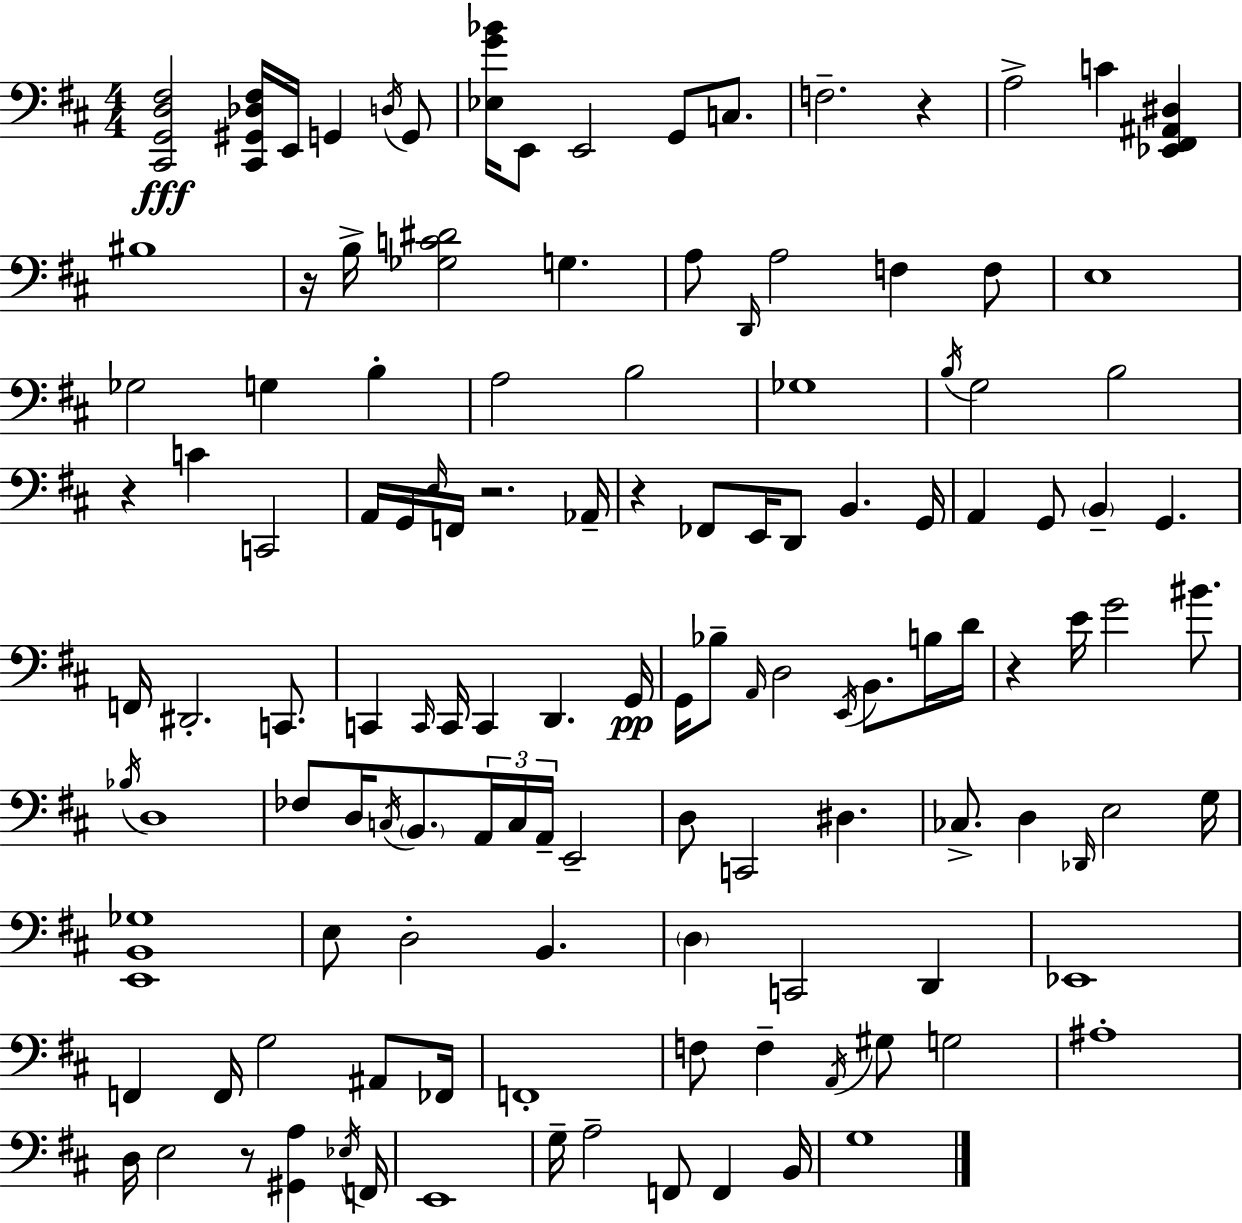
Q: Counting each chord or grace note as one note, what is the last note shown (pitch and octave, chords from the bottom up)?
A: G3